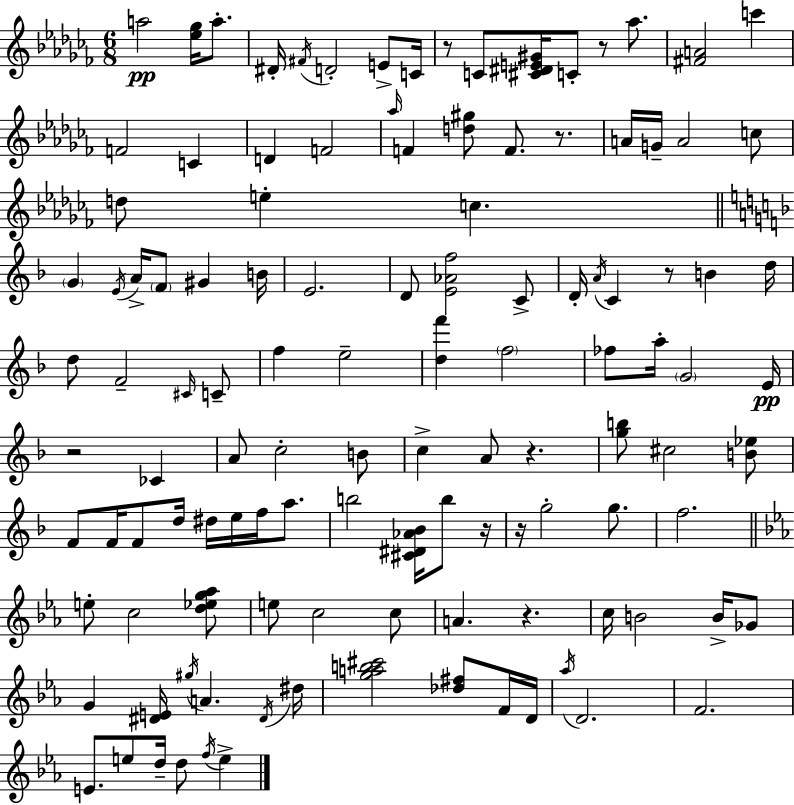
{
  \clef treble
  \numericTimeSignature
  \time 6/8
  \key aes \minor
  a''2\pp <ees'' ges''>16 a''8.-. | dis'16-. \acciaccatura { fis'16 } d'2-. e'8-> c'16 | r8 c'8 <cis' dis' e' gis'>16 c'8-. r8 aes''8. | <fis' a'>2 c'''4 | \break f'2 c'4 | d'4 f'2 | \grace { aes''16 } f'4 <d'' gis''>8 f'8. r8. | a'16 g'16-- a'2 c''8 | \break d''8 e''4-. c''4. | \bar "||" \break \key f \major \parenthesize g'4 \acciaccatura { e'16 } a'16-> \parenthesize f'8 gis'4 b'16 | e'2. | d'8 <e' aes' f''>2 c'8-> | d'16-. \acciaccatura { a'16 } c'4 r8 b'4 d''16 | \break d''8 f'2-- \grace { cis'16 } c'8-- | f''4 e''2-- | <d'' f'''>4 \parenthesize f''2 | fes''8 a''16-. \parenthesize g'2 e'16\pp | \break r2 ces'4 | a'8 c''2-. b'8 | c''4-> a'8 r4. | <g'' b''>8 cis''2 <b' ees''>8 | \break f'8 f'16 f'8 d''16 dis''16 e''16 f''16 a''8. | b''2 <cis' dis' aes' bes'>16 b''8 r16 | r16 g''2-. g''8. | f''2. | \break \bar "||" \break \key ees \major e''8-. c''2 <d'' ees'' g'' aes''>8 | e''8 c''2 c''8 | a'4. r4. | c''16 b'2 b'16-> ges'8 | \break g'4 <dis' e'>16 \acciaccatura { gis''16 } a'4. \acciaccatura { dis'16 } dis''16 | <g'' a'' b'' cis'''>2 <des'' fis''>8 f'16 d'16 | \acciaccatura { aes''16 } d'2. | f'2. | \break e'8. e''8 d''16-- d''8 \acciaccatura { f''16 } e''4-> | \bar "|."
}